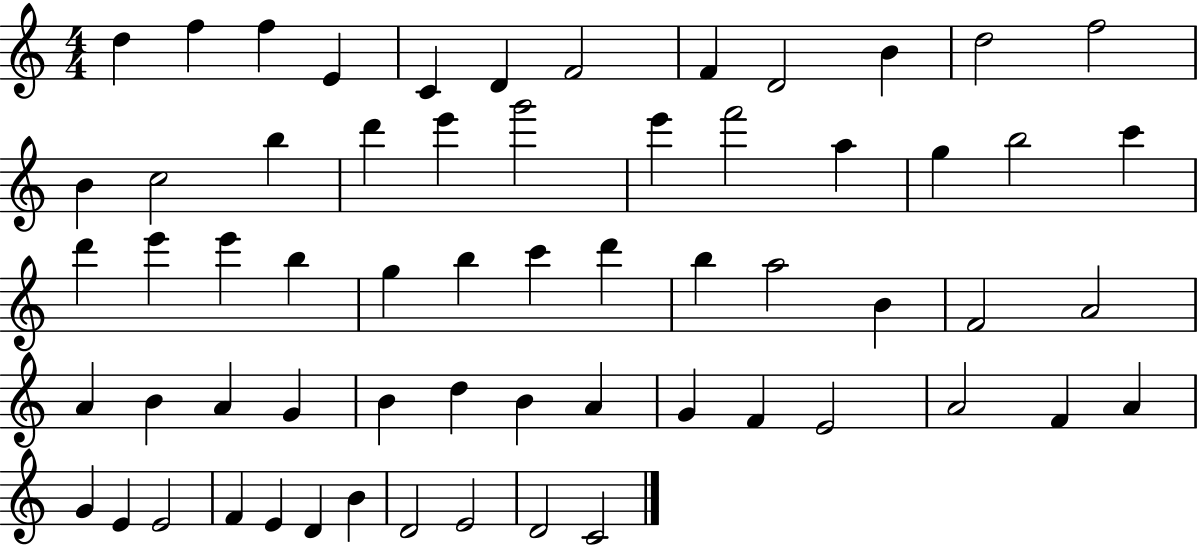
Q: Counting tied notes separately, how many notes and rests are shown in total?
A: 62